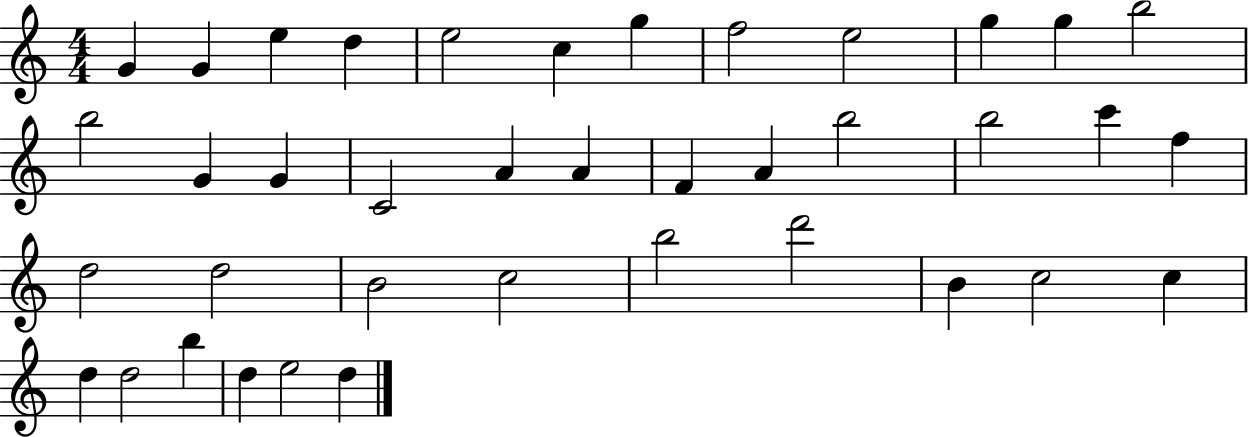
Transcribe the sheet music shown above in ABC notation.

X:1
T:
M:4/4
L:1/8
K:C
G2 G2 e2 d2 | e4 c2 g2 | f4 e4 | g2 g2 b4 |
b4 G2 G2 | C4 A2 A2 | F2 A2 b4 | b4 c'2 f2 |
d4 d4 | B4 c4 | b4 d'4 | B2 c4 c2 |
d2 d4 b2 | d2 e4 d2 |]